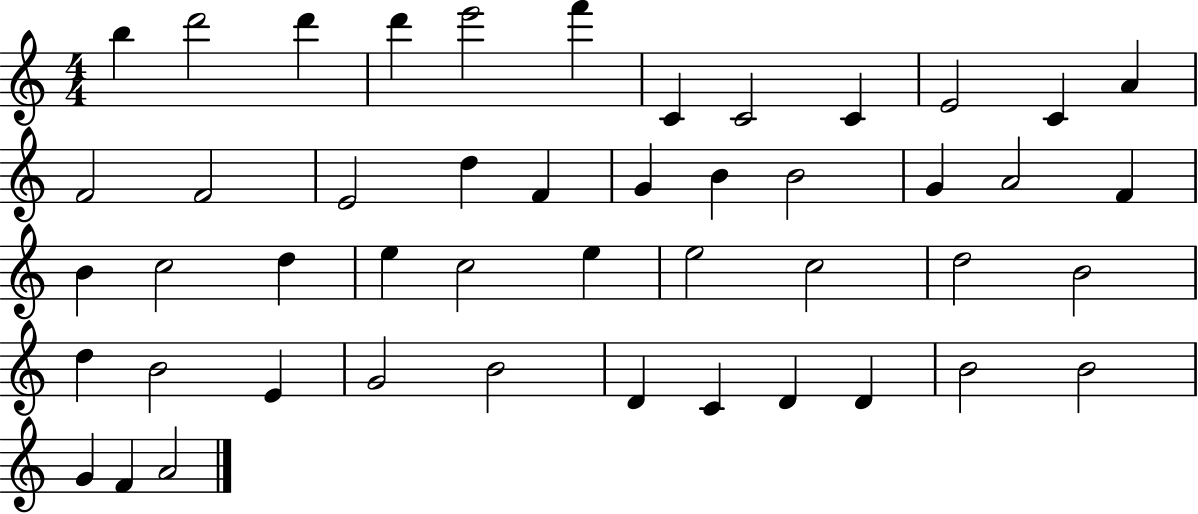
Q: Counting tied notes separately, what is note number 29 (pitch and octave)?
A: E5